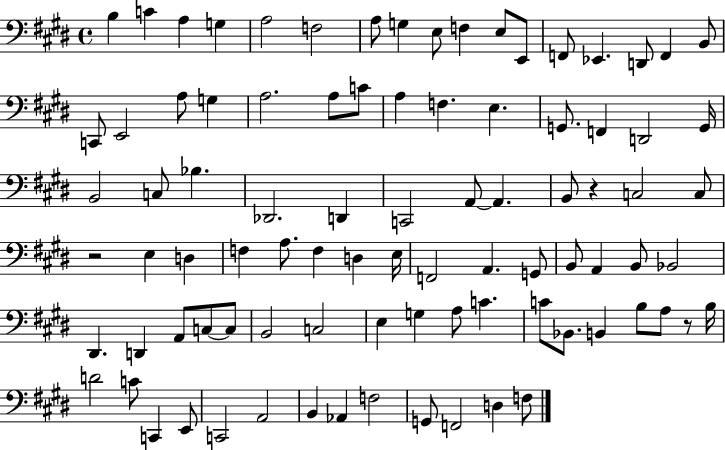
B3/q C4/q A3/q G3/q A3/h F3/h A3/e G3/q E3/e F3/q E3/e E2/e F2/e Eb2/q. D2/e F2/q B2/e C2/e E2/h A3/e G3/q A3/h. A3/e C4/e A3/q F3/q. E3/q. G2/e. F2/q D2/h G2/s B2/h C3/e Bb3/q. Db2/h. D2/q C2/h A2/e A2/q. B2/e R/q C3/h C3/e R/h E3/q D3/q F3/q A3/e. F3/q D3/q E3/s F2/h A2/q. G2/e B2/e A2/q B2/e Bb2/h D#2/q. D2/q A2/e C3/e C3/e B2/h C3/h E3/q G3/q A3/e C4/q. C4/e Bb2/e. B2/q B3/e A3/e R/e B3/s D4/h C4/e C2/q E2/e C2/h A2/h B2/q Ab2/q F3/h G2/e F2/h D3/q F3/e